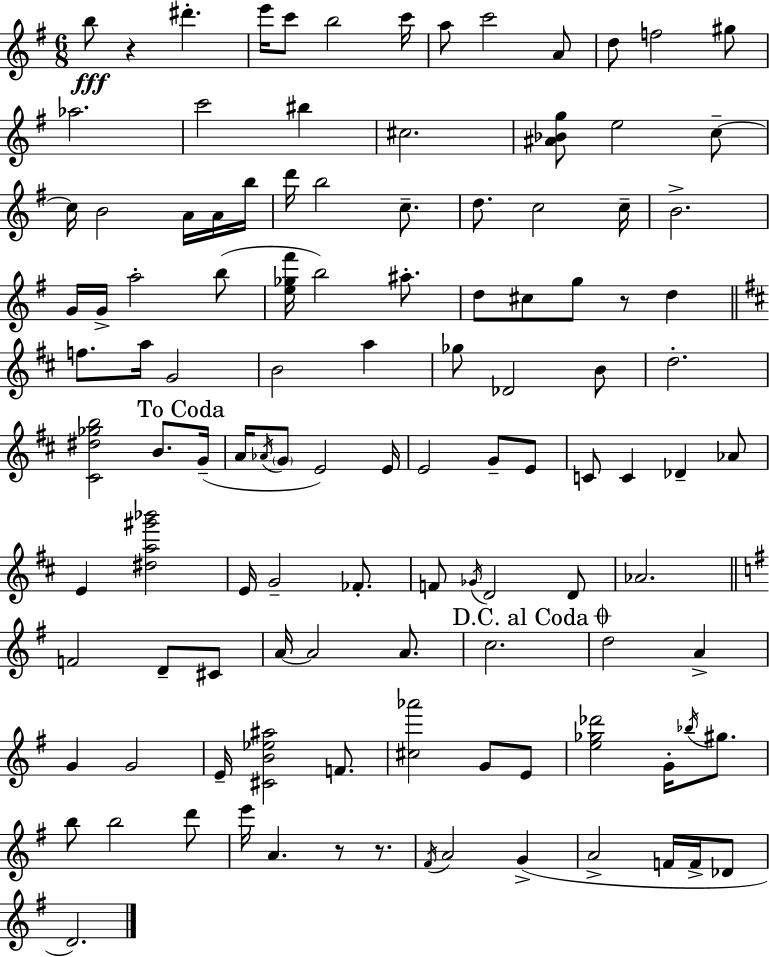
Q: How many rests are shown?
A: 4